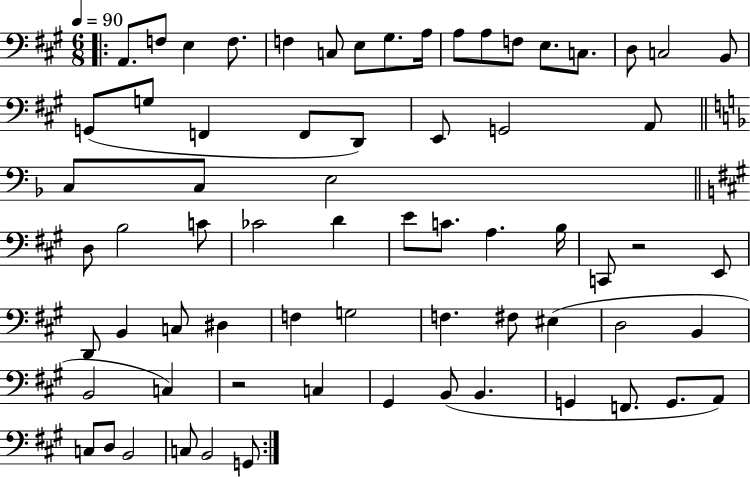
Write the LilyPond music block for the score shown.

{
  \clef bass
  \numericTimeSignature
  \time 6/8
  \key a \major
  \tempo 4 = 90
  \repeat volta 2 { \bar ".|:" a,8. f8 e4 f8. | f4 c8 e8 gis8. a16 | a8 a8 f8 e8. c8. | d8 c2 b,8 | \break g,8( g8 f,4 f,8 d,8) | e,8 g,2 a,8 | \bar "||" \break \key f \major c8 c8 e2 | \bar "||" \break \key a \major d8 b2 c'8 | ces'2 d'4 | e'8 c'8. a4. b16 | c,8 r2 e,8 | \break d,8 b,4 c8 dis4 | f4 g2 | f4. fis8 eis4( | d2 b,4 | \break b,2 c4) | r2 c4 | gis,4 b,8( b,4. | g,4 f,8. g,8. a,8) | \break c8 d8 b,2 | c8 b,2 g,8 | }
}